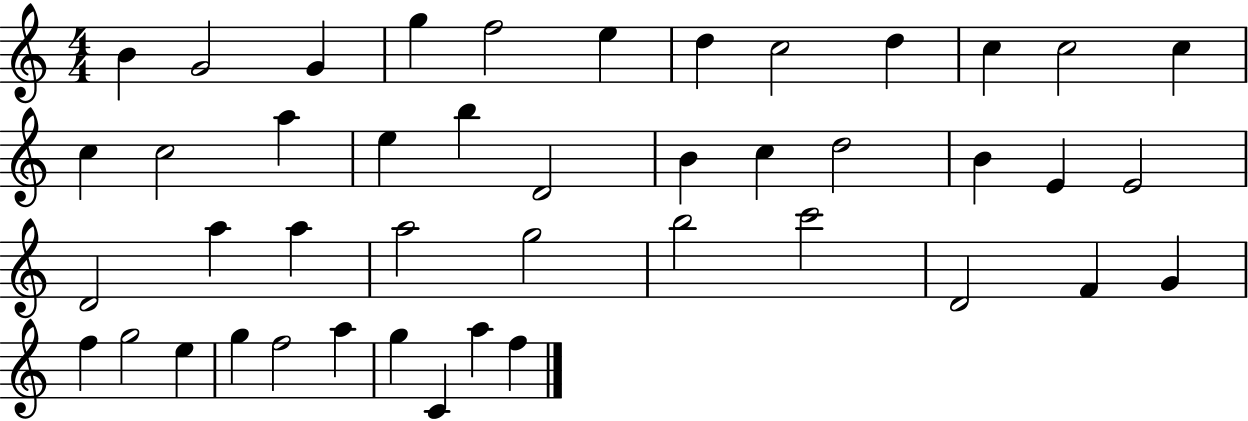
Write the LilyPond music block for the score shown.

{
  \clef treble
  \numericTimeSignature
  \time 4/4
  \key c \major
  b'4 g'2 g'4 | g''4 f''2 e''4 | d''4 c''2 d''4 | c''4 c''2 c''4 | \break c''4 c''2 a''4 | e''4 b''4 d'2 | b'4 c''4 d''2 | b'4 e'4 e'2 | \break d'2 a''4 a''4 | a''2 g''2 | b''2 c'''2 | d'2 f'4 g'4 | \break f''4 g''2 e''4 | g''4 f''2 a''4 | g''4 c'4 a''4 f''4 | \bar "|."
}